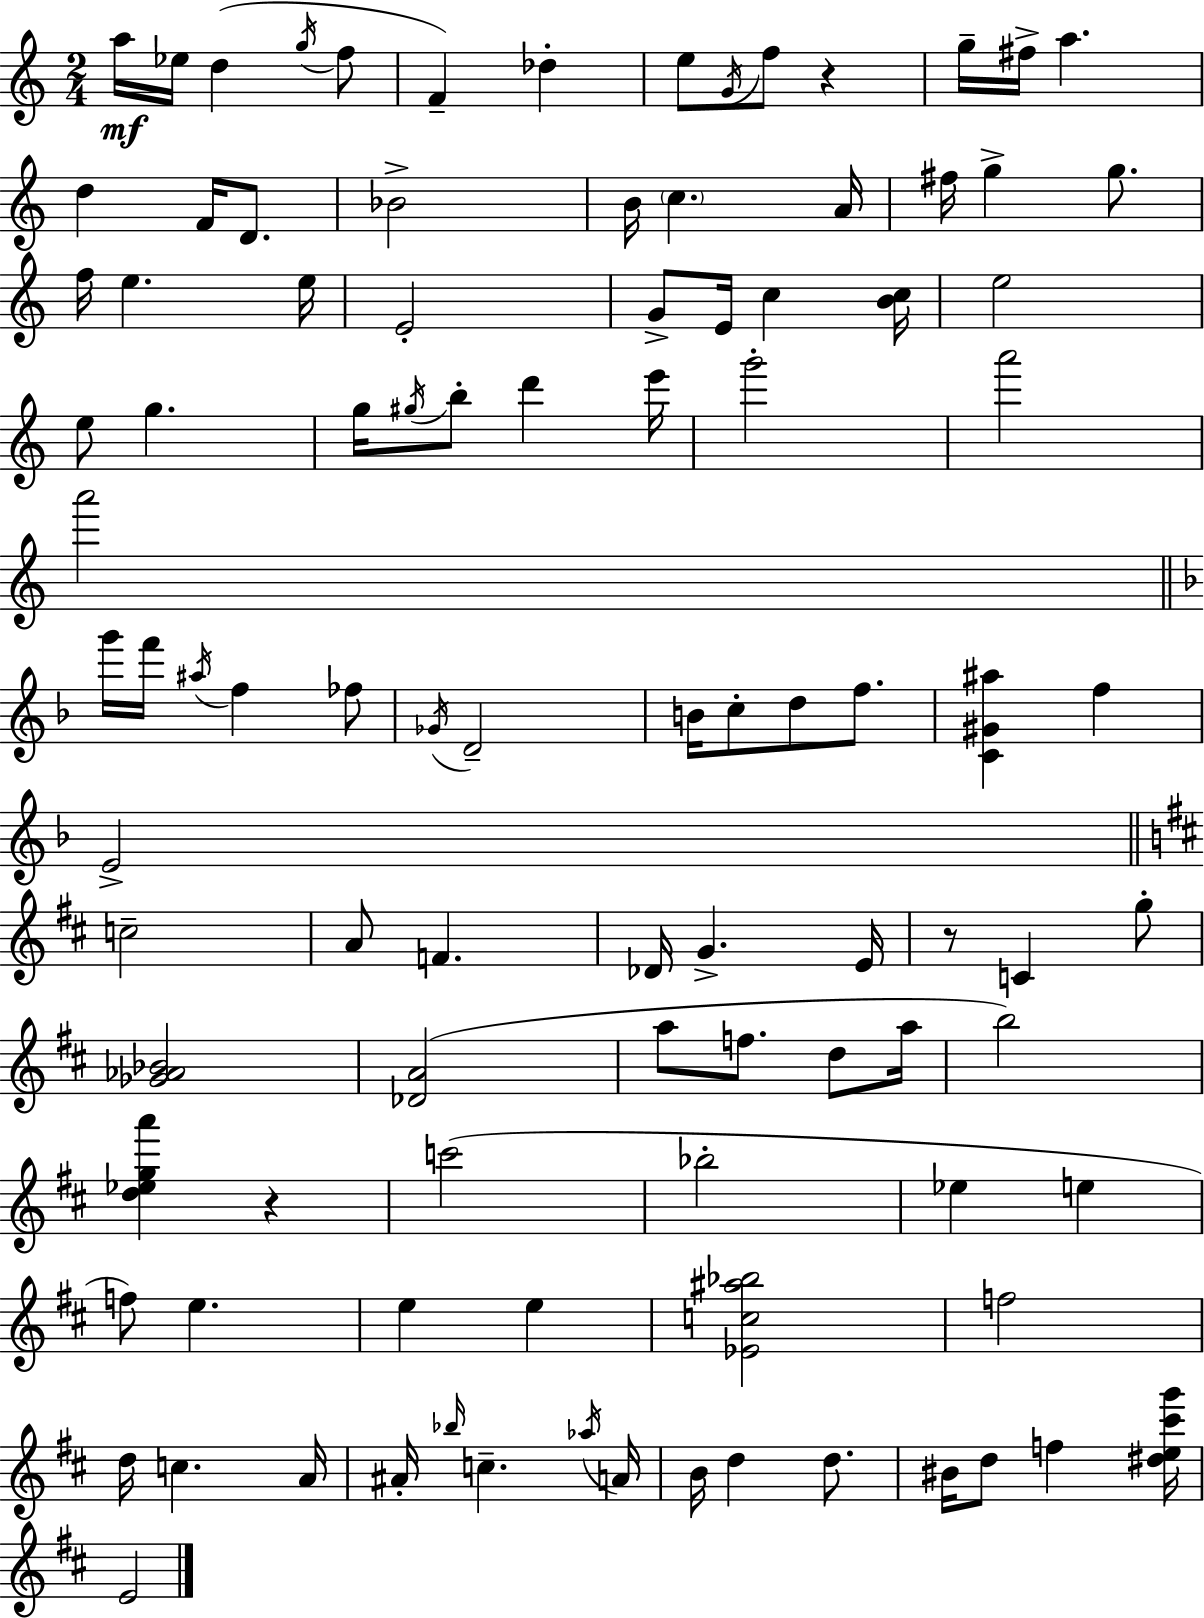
A5/s Eb5/s D5/q {G5/s} F5/e F4/q Db5/q E5/e {G4/s} F5/e R/q G5/s F#5/s A5/q. D5/q F4/s D4/e. Bb4/h B4/s C5/q. A4/s F#5/s G5/q G5/e. F5/s E5/q. E5/s E4/h G4/e E4/s C5/q [B4,C5]/s E5/h E5/e G5/q. G5/s {G#5/s} B5/e D6/q E6/s G6/h A6/h A6/h G6/s F6/s {A#5/s} F5/q Fb5/e {Gb4/s} D4/h B4/s C5/e D5/e F5/e. [C4,G#4,A#5]/q F5/q E4/h C5/h A4/e F4/q. Db4/s G4/q. E4/s R/e C4/q G5/e [Gb4,Ab4,Bb4]/h [Db4,A4]/h A5/e F5/e. D5/e A5/s B5/h [D5,Eb5,G5,A6]/q R/q C6/h Bb5/h Eb5/q E5/q F5/e E5/q. E5/q E5/q [Eb4,C5,A#5,Bb5]/h F5/h D5/s C5/q. A4/s A#4/s {Bb5/s} C5/q. {Ab5/s} A4/s B4/s D5/q D5/e. B#4/s D5/e F5/q [D#5,E5,C#6,G6]/s E4/h